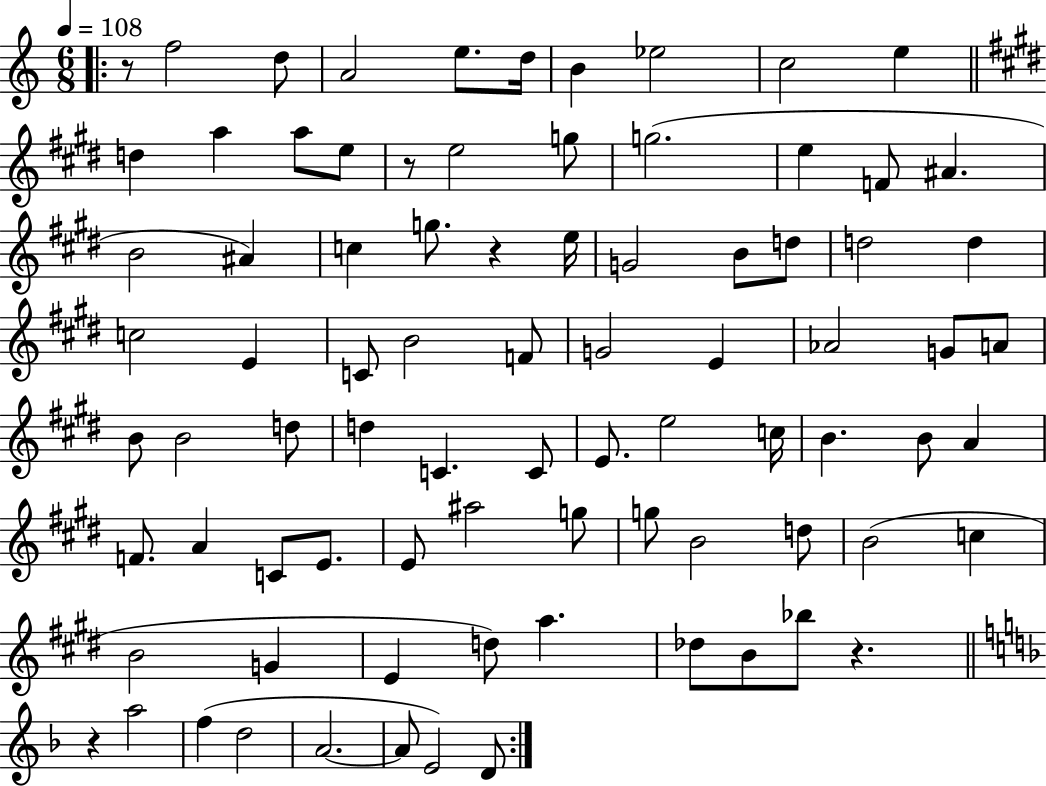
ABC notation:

X:1
T:
M:6/8
L:1/8
Q:1/4=108
K:C
|: z f4 d | A4 e3/2 d/2 | B2 _e4 | c4 e2 ||
K:E
=d2 a2 a e | z e4 =g | (=g6 | e2 =F ^A3 |
B4 ^A2) | =c2 =g3/2 z2 e/2 | =G4 B =d | =d4 =d2 |
=c4 E2 | =C B4 =F | =G4 E2 | _A4 =G =A |
B B4 =d | =d2 =C3 =C | E3/2 e4 =c/2 | B3 B A2 |
=F3/2 A2 =C E3/2 | E ^a4 =g | =g B4 =d | (B4 =c2 |
B4 =G2 | E2 =d) a3 | _d B _b z3 ||
K:Dm
z2 a4 | (f2 d4 | A6- | A E4) D :|